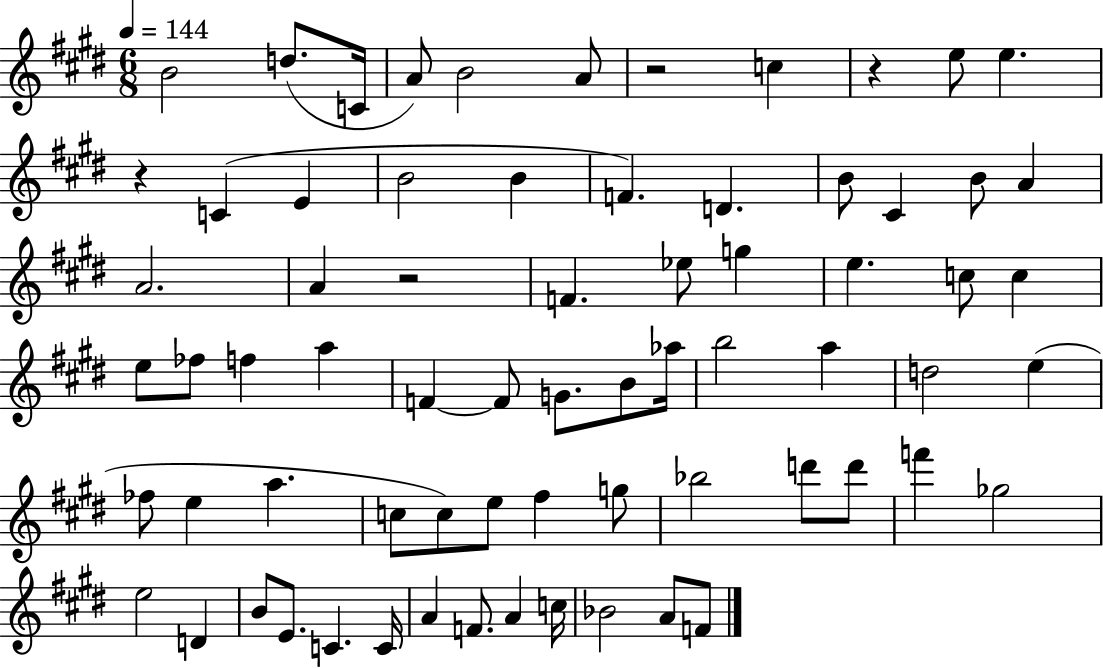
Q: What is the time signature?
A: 6/8